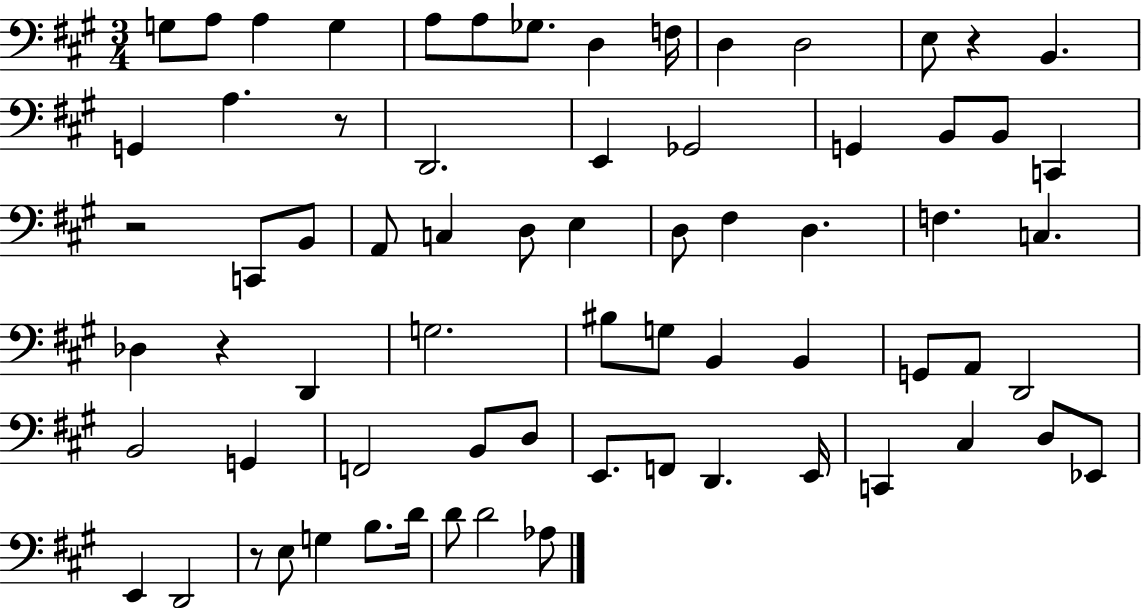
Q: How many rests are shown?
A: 5